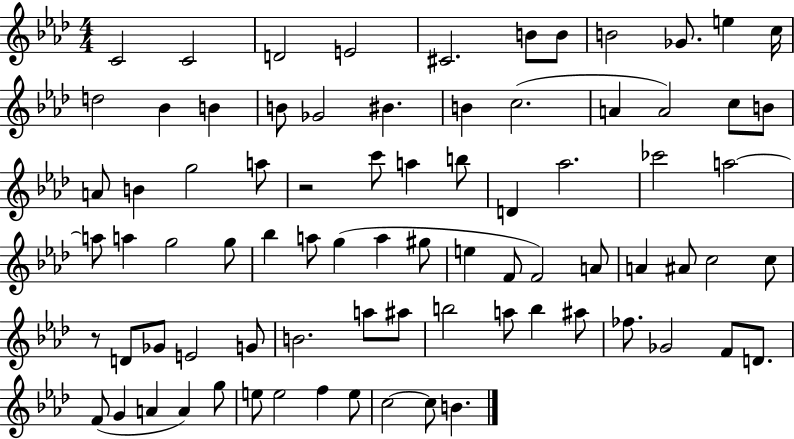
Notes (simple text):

C4/h C4/h D4/h E4/h C#4/h. B4/e B4/e B4/h Gb4/e. E5/q C5/s D5/h Bb4/q B4/q B4/e Gb4/h B#4/q. B4/q C5/h. A4/q A4/h C5/e B4/e A4/e B4/q G5/h A5/e R/h C6/e A5/q B5/e D4/q Ab5/h. Cb6/h A5/h A5/e A5/q G5/h G5/e Bb5/q A5/e G5/q A5/q G#5/e E5/q F4/e F4/h A4/e A4/q A#4/e C5/h C5/e R/e D4/e Gb4/e E4/h G4/e B4/h. A5/e A#5/e B5/h A5/e B5/q A#5/e Fb5/e. Gb4/h F4/e D4/e. F4/e G4/q A4/q A4/q G5/e E5/e E5/h F5/q E5/e C5/h C5/e B4/q.